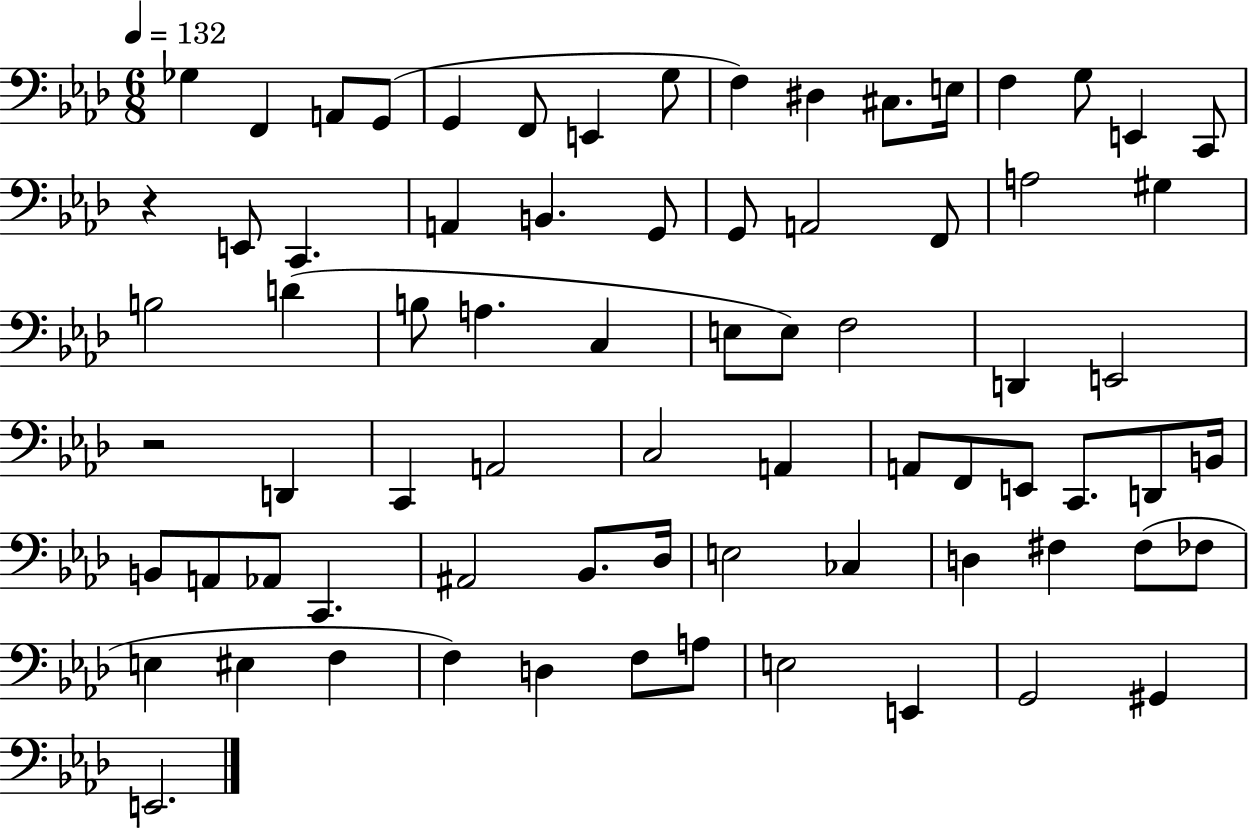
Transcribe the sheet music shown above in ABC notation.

X:1
T:
M:6/8
L:1/8
Q:1/4=132
K:Ab clef=bass
_G,2 F,,2 =A,, (=G,, | G,,2 F,, =E,,2 G, | F,2) ^D,2 ^C,3/2 =E,/2 | F,2 G, =E,,2 C,, |
z2 =E,, C,,3 | =A,,2 =B,,3 G,, | G,, =A,,4 F,, | =A,4 ^G,2 |
=B,4 (=D2 | =B, =A,3 C,2 | =E, =E,) F,4 | =D,,2 =E,,4 |
z4 =D,,2 | C,,2 =A,,4 | C,4 =A,,2 | =A,, F,, =E,, C,,3/2 =D,, =B,,/2 |
=B,, =A,, _A,, C,,3 | ^A,,4 B,,3/2 D,/2 | =E,4 _C,2 | =D,2 ^F,2 (^F, _F, |
=E,2 ^E,2 F,2 | F,2) =D,2 F, =A, | =E,4 =E,,2 | G,,4 ^G,,2 |
=E,,6 |]